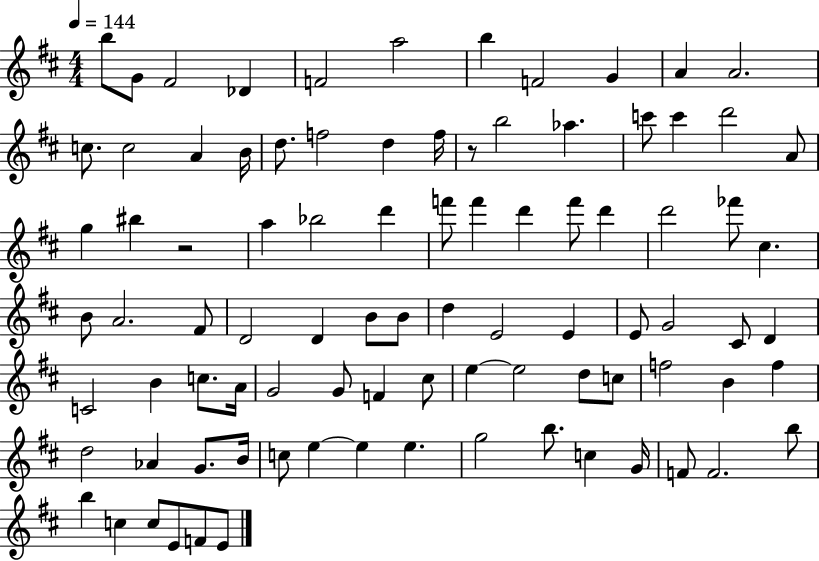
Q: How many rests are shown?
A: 2